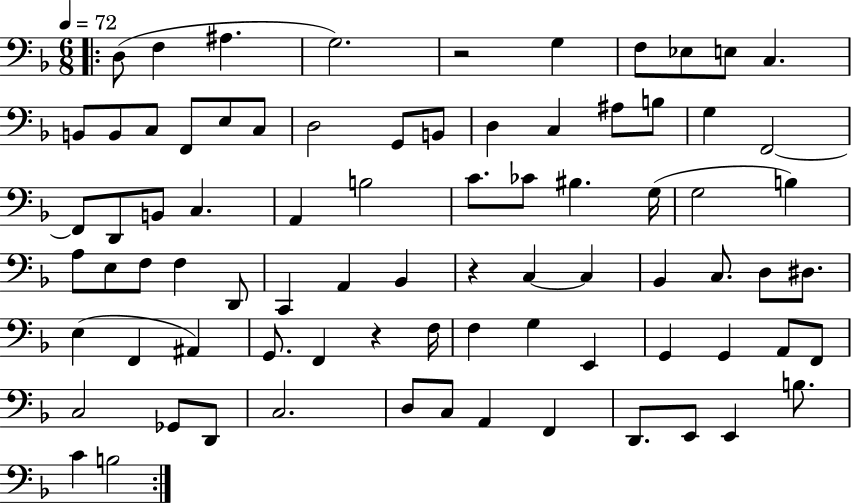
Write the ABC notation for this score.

X:1
T:
M:6/8
L:1/8
Q:1/4=72
K:F clef=bass
|: (D, F,2 ^A,3 | G,6) | z4 G,2 | F, _E, =E, C,3 |
=B,, =B,, C, F,, E, C, | D,4 G,, =B,, | D,2 C,2 ^A, =B, | G,2 F,,4- |
F,, D,, =B,, C,3 | A,,2 =B,4 | C3/2 _C ^B,3 (G,/2 | G,4 =B,2) |
A, E, F, F,2 D,, | C,,2 A,,2 B,,2 | z2 C,2- C,2 | B,,2 C,3/2 D, ^D,3/2 |
(E,2 F,,2 ^A,,2) | G,,3/2 F,,2 z2 F,/2 | F,2 G,2 E,,2 | G,,2 G,,2 A,, F,, |
C,4 _G,, D,, | C,6 | D, C, A,,2 F,,2 | D,,3/2 E,, E,,2 =B,3/2 |
C2 =B,4 :|